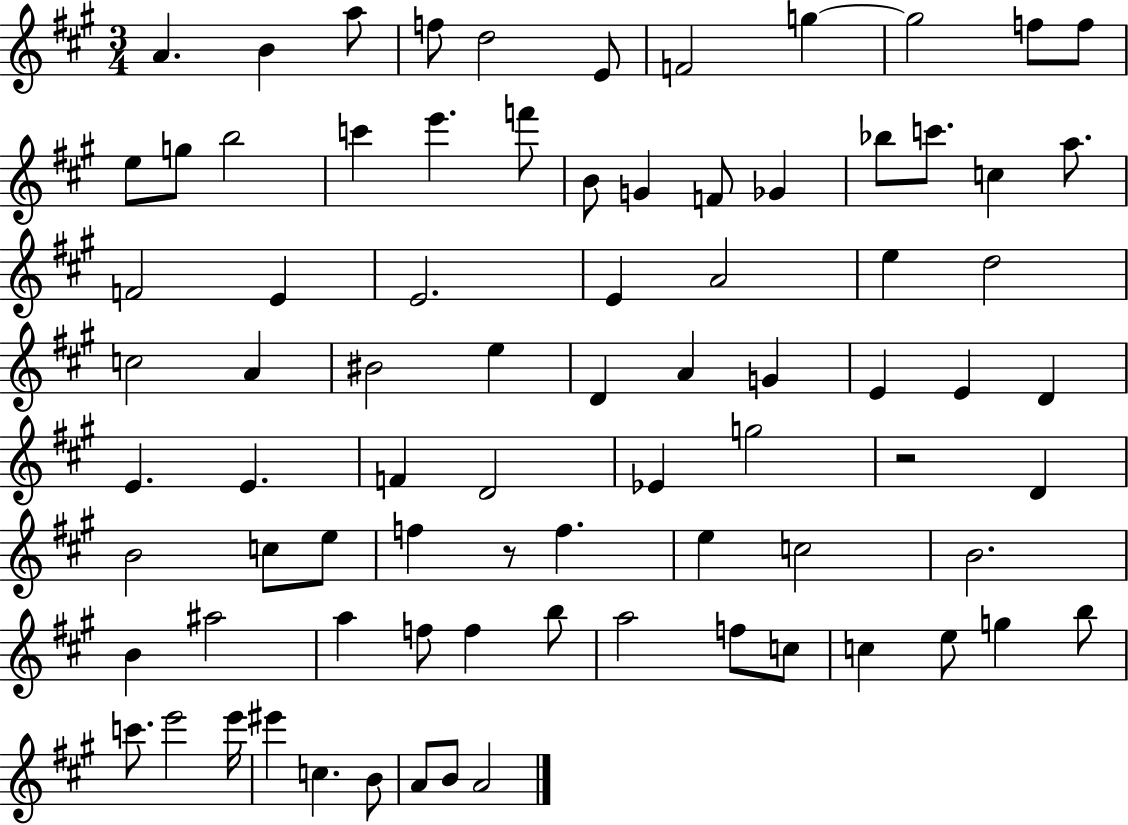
{
  \clef treble
  \numericTimeSignature
  \time 3/4
  \key a \major
  a'4. b'4 a''8 | f''8 d''2 e'8 | f'2 g''4~ | g''2 f''8 f''8 | \break e''8 g''8 b''2 | c'''4 e'''4. f'''8 | b'8 g'4 f'8 ges'4 | bes''8 c'''8. c''4 a''8. | \break f'2 e'4 | e'2. | e'4 a'2 | e''4 d''2 | \break c''2 a'4 | bis'2 e''4 | d'4 a'4 g'4 | e'4 e'4 d'4 | \break e'4. e'4. | f'4 d'2 | ees'4 g''2 | r2 d'4 | \break b'2 c''8 e''8 | f''4 r8 f''4. | e''4 c''2 | b'2. | \break b'4 ais''2 | a''4 f''8 f''4 b''8 | a''2 f''8 c''8 | c''4 e''8 g''4 b''8 | \break c'''8. e'''2 e'''16 | eis'''4 c''4. b'8 | a'8 b'8 a'2 | \bar "|."
}